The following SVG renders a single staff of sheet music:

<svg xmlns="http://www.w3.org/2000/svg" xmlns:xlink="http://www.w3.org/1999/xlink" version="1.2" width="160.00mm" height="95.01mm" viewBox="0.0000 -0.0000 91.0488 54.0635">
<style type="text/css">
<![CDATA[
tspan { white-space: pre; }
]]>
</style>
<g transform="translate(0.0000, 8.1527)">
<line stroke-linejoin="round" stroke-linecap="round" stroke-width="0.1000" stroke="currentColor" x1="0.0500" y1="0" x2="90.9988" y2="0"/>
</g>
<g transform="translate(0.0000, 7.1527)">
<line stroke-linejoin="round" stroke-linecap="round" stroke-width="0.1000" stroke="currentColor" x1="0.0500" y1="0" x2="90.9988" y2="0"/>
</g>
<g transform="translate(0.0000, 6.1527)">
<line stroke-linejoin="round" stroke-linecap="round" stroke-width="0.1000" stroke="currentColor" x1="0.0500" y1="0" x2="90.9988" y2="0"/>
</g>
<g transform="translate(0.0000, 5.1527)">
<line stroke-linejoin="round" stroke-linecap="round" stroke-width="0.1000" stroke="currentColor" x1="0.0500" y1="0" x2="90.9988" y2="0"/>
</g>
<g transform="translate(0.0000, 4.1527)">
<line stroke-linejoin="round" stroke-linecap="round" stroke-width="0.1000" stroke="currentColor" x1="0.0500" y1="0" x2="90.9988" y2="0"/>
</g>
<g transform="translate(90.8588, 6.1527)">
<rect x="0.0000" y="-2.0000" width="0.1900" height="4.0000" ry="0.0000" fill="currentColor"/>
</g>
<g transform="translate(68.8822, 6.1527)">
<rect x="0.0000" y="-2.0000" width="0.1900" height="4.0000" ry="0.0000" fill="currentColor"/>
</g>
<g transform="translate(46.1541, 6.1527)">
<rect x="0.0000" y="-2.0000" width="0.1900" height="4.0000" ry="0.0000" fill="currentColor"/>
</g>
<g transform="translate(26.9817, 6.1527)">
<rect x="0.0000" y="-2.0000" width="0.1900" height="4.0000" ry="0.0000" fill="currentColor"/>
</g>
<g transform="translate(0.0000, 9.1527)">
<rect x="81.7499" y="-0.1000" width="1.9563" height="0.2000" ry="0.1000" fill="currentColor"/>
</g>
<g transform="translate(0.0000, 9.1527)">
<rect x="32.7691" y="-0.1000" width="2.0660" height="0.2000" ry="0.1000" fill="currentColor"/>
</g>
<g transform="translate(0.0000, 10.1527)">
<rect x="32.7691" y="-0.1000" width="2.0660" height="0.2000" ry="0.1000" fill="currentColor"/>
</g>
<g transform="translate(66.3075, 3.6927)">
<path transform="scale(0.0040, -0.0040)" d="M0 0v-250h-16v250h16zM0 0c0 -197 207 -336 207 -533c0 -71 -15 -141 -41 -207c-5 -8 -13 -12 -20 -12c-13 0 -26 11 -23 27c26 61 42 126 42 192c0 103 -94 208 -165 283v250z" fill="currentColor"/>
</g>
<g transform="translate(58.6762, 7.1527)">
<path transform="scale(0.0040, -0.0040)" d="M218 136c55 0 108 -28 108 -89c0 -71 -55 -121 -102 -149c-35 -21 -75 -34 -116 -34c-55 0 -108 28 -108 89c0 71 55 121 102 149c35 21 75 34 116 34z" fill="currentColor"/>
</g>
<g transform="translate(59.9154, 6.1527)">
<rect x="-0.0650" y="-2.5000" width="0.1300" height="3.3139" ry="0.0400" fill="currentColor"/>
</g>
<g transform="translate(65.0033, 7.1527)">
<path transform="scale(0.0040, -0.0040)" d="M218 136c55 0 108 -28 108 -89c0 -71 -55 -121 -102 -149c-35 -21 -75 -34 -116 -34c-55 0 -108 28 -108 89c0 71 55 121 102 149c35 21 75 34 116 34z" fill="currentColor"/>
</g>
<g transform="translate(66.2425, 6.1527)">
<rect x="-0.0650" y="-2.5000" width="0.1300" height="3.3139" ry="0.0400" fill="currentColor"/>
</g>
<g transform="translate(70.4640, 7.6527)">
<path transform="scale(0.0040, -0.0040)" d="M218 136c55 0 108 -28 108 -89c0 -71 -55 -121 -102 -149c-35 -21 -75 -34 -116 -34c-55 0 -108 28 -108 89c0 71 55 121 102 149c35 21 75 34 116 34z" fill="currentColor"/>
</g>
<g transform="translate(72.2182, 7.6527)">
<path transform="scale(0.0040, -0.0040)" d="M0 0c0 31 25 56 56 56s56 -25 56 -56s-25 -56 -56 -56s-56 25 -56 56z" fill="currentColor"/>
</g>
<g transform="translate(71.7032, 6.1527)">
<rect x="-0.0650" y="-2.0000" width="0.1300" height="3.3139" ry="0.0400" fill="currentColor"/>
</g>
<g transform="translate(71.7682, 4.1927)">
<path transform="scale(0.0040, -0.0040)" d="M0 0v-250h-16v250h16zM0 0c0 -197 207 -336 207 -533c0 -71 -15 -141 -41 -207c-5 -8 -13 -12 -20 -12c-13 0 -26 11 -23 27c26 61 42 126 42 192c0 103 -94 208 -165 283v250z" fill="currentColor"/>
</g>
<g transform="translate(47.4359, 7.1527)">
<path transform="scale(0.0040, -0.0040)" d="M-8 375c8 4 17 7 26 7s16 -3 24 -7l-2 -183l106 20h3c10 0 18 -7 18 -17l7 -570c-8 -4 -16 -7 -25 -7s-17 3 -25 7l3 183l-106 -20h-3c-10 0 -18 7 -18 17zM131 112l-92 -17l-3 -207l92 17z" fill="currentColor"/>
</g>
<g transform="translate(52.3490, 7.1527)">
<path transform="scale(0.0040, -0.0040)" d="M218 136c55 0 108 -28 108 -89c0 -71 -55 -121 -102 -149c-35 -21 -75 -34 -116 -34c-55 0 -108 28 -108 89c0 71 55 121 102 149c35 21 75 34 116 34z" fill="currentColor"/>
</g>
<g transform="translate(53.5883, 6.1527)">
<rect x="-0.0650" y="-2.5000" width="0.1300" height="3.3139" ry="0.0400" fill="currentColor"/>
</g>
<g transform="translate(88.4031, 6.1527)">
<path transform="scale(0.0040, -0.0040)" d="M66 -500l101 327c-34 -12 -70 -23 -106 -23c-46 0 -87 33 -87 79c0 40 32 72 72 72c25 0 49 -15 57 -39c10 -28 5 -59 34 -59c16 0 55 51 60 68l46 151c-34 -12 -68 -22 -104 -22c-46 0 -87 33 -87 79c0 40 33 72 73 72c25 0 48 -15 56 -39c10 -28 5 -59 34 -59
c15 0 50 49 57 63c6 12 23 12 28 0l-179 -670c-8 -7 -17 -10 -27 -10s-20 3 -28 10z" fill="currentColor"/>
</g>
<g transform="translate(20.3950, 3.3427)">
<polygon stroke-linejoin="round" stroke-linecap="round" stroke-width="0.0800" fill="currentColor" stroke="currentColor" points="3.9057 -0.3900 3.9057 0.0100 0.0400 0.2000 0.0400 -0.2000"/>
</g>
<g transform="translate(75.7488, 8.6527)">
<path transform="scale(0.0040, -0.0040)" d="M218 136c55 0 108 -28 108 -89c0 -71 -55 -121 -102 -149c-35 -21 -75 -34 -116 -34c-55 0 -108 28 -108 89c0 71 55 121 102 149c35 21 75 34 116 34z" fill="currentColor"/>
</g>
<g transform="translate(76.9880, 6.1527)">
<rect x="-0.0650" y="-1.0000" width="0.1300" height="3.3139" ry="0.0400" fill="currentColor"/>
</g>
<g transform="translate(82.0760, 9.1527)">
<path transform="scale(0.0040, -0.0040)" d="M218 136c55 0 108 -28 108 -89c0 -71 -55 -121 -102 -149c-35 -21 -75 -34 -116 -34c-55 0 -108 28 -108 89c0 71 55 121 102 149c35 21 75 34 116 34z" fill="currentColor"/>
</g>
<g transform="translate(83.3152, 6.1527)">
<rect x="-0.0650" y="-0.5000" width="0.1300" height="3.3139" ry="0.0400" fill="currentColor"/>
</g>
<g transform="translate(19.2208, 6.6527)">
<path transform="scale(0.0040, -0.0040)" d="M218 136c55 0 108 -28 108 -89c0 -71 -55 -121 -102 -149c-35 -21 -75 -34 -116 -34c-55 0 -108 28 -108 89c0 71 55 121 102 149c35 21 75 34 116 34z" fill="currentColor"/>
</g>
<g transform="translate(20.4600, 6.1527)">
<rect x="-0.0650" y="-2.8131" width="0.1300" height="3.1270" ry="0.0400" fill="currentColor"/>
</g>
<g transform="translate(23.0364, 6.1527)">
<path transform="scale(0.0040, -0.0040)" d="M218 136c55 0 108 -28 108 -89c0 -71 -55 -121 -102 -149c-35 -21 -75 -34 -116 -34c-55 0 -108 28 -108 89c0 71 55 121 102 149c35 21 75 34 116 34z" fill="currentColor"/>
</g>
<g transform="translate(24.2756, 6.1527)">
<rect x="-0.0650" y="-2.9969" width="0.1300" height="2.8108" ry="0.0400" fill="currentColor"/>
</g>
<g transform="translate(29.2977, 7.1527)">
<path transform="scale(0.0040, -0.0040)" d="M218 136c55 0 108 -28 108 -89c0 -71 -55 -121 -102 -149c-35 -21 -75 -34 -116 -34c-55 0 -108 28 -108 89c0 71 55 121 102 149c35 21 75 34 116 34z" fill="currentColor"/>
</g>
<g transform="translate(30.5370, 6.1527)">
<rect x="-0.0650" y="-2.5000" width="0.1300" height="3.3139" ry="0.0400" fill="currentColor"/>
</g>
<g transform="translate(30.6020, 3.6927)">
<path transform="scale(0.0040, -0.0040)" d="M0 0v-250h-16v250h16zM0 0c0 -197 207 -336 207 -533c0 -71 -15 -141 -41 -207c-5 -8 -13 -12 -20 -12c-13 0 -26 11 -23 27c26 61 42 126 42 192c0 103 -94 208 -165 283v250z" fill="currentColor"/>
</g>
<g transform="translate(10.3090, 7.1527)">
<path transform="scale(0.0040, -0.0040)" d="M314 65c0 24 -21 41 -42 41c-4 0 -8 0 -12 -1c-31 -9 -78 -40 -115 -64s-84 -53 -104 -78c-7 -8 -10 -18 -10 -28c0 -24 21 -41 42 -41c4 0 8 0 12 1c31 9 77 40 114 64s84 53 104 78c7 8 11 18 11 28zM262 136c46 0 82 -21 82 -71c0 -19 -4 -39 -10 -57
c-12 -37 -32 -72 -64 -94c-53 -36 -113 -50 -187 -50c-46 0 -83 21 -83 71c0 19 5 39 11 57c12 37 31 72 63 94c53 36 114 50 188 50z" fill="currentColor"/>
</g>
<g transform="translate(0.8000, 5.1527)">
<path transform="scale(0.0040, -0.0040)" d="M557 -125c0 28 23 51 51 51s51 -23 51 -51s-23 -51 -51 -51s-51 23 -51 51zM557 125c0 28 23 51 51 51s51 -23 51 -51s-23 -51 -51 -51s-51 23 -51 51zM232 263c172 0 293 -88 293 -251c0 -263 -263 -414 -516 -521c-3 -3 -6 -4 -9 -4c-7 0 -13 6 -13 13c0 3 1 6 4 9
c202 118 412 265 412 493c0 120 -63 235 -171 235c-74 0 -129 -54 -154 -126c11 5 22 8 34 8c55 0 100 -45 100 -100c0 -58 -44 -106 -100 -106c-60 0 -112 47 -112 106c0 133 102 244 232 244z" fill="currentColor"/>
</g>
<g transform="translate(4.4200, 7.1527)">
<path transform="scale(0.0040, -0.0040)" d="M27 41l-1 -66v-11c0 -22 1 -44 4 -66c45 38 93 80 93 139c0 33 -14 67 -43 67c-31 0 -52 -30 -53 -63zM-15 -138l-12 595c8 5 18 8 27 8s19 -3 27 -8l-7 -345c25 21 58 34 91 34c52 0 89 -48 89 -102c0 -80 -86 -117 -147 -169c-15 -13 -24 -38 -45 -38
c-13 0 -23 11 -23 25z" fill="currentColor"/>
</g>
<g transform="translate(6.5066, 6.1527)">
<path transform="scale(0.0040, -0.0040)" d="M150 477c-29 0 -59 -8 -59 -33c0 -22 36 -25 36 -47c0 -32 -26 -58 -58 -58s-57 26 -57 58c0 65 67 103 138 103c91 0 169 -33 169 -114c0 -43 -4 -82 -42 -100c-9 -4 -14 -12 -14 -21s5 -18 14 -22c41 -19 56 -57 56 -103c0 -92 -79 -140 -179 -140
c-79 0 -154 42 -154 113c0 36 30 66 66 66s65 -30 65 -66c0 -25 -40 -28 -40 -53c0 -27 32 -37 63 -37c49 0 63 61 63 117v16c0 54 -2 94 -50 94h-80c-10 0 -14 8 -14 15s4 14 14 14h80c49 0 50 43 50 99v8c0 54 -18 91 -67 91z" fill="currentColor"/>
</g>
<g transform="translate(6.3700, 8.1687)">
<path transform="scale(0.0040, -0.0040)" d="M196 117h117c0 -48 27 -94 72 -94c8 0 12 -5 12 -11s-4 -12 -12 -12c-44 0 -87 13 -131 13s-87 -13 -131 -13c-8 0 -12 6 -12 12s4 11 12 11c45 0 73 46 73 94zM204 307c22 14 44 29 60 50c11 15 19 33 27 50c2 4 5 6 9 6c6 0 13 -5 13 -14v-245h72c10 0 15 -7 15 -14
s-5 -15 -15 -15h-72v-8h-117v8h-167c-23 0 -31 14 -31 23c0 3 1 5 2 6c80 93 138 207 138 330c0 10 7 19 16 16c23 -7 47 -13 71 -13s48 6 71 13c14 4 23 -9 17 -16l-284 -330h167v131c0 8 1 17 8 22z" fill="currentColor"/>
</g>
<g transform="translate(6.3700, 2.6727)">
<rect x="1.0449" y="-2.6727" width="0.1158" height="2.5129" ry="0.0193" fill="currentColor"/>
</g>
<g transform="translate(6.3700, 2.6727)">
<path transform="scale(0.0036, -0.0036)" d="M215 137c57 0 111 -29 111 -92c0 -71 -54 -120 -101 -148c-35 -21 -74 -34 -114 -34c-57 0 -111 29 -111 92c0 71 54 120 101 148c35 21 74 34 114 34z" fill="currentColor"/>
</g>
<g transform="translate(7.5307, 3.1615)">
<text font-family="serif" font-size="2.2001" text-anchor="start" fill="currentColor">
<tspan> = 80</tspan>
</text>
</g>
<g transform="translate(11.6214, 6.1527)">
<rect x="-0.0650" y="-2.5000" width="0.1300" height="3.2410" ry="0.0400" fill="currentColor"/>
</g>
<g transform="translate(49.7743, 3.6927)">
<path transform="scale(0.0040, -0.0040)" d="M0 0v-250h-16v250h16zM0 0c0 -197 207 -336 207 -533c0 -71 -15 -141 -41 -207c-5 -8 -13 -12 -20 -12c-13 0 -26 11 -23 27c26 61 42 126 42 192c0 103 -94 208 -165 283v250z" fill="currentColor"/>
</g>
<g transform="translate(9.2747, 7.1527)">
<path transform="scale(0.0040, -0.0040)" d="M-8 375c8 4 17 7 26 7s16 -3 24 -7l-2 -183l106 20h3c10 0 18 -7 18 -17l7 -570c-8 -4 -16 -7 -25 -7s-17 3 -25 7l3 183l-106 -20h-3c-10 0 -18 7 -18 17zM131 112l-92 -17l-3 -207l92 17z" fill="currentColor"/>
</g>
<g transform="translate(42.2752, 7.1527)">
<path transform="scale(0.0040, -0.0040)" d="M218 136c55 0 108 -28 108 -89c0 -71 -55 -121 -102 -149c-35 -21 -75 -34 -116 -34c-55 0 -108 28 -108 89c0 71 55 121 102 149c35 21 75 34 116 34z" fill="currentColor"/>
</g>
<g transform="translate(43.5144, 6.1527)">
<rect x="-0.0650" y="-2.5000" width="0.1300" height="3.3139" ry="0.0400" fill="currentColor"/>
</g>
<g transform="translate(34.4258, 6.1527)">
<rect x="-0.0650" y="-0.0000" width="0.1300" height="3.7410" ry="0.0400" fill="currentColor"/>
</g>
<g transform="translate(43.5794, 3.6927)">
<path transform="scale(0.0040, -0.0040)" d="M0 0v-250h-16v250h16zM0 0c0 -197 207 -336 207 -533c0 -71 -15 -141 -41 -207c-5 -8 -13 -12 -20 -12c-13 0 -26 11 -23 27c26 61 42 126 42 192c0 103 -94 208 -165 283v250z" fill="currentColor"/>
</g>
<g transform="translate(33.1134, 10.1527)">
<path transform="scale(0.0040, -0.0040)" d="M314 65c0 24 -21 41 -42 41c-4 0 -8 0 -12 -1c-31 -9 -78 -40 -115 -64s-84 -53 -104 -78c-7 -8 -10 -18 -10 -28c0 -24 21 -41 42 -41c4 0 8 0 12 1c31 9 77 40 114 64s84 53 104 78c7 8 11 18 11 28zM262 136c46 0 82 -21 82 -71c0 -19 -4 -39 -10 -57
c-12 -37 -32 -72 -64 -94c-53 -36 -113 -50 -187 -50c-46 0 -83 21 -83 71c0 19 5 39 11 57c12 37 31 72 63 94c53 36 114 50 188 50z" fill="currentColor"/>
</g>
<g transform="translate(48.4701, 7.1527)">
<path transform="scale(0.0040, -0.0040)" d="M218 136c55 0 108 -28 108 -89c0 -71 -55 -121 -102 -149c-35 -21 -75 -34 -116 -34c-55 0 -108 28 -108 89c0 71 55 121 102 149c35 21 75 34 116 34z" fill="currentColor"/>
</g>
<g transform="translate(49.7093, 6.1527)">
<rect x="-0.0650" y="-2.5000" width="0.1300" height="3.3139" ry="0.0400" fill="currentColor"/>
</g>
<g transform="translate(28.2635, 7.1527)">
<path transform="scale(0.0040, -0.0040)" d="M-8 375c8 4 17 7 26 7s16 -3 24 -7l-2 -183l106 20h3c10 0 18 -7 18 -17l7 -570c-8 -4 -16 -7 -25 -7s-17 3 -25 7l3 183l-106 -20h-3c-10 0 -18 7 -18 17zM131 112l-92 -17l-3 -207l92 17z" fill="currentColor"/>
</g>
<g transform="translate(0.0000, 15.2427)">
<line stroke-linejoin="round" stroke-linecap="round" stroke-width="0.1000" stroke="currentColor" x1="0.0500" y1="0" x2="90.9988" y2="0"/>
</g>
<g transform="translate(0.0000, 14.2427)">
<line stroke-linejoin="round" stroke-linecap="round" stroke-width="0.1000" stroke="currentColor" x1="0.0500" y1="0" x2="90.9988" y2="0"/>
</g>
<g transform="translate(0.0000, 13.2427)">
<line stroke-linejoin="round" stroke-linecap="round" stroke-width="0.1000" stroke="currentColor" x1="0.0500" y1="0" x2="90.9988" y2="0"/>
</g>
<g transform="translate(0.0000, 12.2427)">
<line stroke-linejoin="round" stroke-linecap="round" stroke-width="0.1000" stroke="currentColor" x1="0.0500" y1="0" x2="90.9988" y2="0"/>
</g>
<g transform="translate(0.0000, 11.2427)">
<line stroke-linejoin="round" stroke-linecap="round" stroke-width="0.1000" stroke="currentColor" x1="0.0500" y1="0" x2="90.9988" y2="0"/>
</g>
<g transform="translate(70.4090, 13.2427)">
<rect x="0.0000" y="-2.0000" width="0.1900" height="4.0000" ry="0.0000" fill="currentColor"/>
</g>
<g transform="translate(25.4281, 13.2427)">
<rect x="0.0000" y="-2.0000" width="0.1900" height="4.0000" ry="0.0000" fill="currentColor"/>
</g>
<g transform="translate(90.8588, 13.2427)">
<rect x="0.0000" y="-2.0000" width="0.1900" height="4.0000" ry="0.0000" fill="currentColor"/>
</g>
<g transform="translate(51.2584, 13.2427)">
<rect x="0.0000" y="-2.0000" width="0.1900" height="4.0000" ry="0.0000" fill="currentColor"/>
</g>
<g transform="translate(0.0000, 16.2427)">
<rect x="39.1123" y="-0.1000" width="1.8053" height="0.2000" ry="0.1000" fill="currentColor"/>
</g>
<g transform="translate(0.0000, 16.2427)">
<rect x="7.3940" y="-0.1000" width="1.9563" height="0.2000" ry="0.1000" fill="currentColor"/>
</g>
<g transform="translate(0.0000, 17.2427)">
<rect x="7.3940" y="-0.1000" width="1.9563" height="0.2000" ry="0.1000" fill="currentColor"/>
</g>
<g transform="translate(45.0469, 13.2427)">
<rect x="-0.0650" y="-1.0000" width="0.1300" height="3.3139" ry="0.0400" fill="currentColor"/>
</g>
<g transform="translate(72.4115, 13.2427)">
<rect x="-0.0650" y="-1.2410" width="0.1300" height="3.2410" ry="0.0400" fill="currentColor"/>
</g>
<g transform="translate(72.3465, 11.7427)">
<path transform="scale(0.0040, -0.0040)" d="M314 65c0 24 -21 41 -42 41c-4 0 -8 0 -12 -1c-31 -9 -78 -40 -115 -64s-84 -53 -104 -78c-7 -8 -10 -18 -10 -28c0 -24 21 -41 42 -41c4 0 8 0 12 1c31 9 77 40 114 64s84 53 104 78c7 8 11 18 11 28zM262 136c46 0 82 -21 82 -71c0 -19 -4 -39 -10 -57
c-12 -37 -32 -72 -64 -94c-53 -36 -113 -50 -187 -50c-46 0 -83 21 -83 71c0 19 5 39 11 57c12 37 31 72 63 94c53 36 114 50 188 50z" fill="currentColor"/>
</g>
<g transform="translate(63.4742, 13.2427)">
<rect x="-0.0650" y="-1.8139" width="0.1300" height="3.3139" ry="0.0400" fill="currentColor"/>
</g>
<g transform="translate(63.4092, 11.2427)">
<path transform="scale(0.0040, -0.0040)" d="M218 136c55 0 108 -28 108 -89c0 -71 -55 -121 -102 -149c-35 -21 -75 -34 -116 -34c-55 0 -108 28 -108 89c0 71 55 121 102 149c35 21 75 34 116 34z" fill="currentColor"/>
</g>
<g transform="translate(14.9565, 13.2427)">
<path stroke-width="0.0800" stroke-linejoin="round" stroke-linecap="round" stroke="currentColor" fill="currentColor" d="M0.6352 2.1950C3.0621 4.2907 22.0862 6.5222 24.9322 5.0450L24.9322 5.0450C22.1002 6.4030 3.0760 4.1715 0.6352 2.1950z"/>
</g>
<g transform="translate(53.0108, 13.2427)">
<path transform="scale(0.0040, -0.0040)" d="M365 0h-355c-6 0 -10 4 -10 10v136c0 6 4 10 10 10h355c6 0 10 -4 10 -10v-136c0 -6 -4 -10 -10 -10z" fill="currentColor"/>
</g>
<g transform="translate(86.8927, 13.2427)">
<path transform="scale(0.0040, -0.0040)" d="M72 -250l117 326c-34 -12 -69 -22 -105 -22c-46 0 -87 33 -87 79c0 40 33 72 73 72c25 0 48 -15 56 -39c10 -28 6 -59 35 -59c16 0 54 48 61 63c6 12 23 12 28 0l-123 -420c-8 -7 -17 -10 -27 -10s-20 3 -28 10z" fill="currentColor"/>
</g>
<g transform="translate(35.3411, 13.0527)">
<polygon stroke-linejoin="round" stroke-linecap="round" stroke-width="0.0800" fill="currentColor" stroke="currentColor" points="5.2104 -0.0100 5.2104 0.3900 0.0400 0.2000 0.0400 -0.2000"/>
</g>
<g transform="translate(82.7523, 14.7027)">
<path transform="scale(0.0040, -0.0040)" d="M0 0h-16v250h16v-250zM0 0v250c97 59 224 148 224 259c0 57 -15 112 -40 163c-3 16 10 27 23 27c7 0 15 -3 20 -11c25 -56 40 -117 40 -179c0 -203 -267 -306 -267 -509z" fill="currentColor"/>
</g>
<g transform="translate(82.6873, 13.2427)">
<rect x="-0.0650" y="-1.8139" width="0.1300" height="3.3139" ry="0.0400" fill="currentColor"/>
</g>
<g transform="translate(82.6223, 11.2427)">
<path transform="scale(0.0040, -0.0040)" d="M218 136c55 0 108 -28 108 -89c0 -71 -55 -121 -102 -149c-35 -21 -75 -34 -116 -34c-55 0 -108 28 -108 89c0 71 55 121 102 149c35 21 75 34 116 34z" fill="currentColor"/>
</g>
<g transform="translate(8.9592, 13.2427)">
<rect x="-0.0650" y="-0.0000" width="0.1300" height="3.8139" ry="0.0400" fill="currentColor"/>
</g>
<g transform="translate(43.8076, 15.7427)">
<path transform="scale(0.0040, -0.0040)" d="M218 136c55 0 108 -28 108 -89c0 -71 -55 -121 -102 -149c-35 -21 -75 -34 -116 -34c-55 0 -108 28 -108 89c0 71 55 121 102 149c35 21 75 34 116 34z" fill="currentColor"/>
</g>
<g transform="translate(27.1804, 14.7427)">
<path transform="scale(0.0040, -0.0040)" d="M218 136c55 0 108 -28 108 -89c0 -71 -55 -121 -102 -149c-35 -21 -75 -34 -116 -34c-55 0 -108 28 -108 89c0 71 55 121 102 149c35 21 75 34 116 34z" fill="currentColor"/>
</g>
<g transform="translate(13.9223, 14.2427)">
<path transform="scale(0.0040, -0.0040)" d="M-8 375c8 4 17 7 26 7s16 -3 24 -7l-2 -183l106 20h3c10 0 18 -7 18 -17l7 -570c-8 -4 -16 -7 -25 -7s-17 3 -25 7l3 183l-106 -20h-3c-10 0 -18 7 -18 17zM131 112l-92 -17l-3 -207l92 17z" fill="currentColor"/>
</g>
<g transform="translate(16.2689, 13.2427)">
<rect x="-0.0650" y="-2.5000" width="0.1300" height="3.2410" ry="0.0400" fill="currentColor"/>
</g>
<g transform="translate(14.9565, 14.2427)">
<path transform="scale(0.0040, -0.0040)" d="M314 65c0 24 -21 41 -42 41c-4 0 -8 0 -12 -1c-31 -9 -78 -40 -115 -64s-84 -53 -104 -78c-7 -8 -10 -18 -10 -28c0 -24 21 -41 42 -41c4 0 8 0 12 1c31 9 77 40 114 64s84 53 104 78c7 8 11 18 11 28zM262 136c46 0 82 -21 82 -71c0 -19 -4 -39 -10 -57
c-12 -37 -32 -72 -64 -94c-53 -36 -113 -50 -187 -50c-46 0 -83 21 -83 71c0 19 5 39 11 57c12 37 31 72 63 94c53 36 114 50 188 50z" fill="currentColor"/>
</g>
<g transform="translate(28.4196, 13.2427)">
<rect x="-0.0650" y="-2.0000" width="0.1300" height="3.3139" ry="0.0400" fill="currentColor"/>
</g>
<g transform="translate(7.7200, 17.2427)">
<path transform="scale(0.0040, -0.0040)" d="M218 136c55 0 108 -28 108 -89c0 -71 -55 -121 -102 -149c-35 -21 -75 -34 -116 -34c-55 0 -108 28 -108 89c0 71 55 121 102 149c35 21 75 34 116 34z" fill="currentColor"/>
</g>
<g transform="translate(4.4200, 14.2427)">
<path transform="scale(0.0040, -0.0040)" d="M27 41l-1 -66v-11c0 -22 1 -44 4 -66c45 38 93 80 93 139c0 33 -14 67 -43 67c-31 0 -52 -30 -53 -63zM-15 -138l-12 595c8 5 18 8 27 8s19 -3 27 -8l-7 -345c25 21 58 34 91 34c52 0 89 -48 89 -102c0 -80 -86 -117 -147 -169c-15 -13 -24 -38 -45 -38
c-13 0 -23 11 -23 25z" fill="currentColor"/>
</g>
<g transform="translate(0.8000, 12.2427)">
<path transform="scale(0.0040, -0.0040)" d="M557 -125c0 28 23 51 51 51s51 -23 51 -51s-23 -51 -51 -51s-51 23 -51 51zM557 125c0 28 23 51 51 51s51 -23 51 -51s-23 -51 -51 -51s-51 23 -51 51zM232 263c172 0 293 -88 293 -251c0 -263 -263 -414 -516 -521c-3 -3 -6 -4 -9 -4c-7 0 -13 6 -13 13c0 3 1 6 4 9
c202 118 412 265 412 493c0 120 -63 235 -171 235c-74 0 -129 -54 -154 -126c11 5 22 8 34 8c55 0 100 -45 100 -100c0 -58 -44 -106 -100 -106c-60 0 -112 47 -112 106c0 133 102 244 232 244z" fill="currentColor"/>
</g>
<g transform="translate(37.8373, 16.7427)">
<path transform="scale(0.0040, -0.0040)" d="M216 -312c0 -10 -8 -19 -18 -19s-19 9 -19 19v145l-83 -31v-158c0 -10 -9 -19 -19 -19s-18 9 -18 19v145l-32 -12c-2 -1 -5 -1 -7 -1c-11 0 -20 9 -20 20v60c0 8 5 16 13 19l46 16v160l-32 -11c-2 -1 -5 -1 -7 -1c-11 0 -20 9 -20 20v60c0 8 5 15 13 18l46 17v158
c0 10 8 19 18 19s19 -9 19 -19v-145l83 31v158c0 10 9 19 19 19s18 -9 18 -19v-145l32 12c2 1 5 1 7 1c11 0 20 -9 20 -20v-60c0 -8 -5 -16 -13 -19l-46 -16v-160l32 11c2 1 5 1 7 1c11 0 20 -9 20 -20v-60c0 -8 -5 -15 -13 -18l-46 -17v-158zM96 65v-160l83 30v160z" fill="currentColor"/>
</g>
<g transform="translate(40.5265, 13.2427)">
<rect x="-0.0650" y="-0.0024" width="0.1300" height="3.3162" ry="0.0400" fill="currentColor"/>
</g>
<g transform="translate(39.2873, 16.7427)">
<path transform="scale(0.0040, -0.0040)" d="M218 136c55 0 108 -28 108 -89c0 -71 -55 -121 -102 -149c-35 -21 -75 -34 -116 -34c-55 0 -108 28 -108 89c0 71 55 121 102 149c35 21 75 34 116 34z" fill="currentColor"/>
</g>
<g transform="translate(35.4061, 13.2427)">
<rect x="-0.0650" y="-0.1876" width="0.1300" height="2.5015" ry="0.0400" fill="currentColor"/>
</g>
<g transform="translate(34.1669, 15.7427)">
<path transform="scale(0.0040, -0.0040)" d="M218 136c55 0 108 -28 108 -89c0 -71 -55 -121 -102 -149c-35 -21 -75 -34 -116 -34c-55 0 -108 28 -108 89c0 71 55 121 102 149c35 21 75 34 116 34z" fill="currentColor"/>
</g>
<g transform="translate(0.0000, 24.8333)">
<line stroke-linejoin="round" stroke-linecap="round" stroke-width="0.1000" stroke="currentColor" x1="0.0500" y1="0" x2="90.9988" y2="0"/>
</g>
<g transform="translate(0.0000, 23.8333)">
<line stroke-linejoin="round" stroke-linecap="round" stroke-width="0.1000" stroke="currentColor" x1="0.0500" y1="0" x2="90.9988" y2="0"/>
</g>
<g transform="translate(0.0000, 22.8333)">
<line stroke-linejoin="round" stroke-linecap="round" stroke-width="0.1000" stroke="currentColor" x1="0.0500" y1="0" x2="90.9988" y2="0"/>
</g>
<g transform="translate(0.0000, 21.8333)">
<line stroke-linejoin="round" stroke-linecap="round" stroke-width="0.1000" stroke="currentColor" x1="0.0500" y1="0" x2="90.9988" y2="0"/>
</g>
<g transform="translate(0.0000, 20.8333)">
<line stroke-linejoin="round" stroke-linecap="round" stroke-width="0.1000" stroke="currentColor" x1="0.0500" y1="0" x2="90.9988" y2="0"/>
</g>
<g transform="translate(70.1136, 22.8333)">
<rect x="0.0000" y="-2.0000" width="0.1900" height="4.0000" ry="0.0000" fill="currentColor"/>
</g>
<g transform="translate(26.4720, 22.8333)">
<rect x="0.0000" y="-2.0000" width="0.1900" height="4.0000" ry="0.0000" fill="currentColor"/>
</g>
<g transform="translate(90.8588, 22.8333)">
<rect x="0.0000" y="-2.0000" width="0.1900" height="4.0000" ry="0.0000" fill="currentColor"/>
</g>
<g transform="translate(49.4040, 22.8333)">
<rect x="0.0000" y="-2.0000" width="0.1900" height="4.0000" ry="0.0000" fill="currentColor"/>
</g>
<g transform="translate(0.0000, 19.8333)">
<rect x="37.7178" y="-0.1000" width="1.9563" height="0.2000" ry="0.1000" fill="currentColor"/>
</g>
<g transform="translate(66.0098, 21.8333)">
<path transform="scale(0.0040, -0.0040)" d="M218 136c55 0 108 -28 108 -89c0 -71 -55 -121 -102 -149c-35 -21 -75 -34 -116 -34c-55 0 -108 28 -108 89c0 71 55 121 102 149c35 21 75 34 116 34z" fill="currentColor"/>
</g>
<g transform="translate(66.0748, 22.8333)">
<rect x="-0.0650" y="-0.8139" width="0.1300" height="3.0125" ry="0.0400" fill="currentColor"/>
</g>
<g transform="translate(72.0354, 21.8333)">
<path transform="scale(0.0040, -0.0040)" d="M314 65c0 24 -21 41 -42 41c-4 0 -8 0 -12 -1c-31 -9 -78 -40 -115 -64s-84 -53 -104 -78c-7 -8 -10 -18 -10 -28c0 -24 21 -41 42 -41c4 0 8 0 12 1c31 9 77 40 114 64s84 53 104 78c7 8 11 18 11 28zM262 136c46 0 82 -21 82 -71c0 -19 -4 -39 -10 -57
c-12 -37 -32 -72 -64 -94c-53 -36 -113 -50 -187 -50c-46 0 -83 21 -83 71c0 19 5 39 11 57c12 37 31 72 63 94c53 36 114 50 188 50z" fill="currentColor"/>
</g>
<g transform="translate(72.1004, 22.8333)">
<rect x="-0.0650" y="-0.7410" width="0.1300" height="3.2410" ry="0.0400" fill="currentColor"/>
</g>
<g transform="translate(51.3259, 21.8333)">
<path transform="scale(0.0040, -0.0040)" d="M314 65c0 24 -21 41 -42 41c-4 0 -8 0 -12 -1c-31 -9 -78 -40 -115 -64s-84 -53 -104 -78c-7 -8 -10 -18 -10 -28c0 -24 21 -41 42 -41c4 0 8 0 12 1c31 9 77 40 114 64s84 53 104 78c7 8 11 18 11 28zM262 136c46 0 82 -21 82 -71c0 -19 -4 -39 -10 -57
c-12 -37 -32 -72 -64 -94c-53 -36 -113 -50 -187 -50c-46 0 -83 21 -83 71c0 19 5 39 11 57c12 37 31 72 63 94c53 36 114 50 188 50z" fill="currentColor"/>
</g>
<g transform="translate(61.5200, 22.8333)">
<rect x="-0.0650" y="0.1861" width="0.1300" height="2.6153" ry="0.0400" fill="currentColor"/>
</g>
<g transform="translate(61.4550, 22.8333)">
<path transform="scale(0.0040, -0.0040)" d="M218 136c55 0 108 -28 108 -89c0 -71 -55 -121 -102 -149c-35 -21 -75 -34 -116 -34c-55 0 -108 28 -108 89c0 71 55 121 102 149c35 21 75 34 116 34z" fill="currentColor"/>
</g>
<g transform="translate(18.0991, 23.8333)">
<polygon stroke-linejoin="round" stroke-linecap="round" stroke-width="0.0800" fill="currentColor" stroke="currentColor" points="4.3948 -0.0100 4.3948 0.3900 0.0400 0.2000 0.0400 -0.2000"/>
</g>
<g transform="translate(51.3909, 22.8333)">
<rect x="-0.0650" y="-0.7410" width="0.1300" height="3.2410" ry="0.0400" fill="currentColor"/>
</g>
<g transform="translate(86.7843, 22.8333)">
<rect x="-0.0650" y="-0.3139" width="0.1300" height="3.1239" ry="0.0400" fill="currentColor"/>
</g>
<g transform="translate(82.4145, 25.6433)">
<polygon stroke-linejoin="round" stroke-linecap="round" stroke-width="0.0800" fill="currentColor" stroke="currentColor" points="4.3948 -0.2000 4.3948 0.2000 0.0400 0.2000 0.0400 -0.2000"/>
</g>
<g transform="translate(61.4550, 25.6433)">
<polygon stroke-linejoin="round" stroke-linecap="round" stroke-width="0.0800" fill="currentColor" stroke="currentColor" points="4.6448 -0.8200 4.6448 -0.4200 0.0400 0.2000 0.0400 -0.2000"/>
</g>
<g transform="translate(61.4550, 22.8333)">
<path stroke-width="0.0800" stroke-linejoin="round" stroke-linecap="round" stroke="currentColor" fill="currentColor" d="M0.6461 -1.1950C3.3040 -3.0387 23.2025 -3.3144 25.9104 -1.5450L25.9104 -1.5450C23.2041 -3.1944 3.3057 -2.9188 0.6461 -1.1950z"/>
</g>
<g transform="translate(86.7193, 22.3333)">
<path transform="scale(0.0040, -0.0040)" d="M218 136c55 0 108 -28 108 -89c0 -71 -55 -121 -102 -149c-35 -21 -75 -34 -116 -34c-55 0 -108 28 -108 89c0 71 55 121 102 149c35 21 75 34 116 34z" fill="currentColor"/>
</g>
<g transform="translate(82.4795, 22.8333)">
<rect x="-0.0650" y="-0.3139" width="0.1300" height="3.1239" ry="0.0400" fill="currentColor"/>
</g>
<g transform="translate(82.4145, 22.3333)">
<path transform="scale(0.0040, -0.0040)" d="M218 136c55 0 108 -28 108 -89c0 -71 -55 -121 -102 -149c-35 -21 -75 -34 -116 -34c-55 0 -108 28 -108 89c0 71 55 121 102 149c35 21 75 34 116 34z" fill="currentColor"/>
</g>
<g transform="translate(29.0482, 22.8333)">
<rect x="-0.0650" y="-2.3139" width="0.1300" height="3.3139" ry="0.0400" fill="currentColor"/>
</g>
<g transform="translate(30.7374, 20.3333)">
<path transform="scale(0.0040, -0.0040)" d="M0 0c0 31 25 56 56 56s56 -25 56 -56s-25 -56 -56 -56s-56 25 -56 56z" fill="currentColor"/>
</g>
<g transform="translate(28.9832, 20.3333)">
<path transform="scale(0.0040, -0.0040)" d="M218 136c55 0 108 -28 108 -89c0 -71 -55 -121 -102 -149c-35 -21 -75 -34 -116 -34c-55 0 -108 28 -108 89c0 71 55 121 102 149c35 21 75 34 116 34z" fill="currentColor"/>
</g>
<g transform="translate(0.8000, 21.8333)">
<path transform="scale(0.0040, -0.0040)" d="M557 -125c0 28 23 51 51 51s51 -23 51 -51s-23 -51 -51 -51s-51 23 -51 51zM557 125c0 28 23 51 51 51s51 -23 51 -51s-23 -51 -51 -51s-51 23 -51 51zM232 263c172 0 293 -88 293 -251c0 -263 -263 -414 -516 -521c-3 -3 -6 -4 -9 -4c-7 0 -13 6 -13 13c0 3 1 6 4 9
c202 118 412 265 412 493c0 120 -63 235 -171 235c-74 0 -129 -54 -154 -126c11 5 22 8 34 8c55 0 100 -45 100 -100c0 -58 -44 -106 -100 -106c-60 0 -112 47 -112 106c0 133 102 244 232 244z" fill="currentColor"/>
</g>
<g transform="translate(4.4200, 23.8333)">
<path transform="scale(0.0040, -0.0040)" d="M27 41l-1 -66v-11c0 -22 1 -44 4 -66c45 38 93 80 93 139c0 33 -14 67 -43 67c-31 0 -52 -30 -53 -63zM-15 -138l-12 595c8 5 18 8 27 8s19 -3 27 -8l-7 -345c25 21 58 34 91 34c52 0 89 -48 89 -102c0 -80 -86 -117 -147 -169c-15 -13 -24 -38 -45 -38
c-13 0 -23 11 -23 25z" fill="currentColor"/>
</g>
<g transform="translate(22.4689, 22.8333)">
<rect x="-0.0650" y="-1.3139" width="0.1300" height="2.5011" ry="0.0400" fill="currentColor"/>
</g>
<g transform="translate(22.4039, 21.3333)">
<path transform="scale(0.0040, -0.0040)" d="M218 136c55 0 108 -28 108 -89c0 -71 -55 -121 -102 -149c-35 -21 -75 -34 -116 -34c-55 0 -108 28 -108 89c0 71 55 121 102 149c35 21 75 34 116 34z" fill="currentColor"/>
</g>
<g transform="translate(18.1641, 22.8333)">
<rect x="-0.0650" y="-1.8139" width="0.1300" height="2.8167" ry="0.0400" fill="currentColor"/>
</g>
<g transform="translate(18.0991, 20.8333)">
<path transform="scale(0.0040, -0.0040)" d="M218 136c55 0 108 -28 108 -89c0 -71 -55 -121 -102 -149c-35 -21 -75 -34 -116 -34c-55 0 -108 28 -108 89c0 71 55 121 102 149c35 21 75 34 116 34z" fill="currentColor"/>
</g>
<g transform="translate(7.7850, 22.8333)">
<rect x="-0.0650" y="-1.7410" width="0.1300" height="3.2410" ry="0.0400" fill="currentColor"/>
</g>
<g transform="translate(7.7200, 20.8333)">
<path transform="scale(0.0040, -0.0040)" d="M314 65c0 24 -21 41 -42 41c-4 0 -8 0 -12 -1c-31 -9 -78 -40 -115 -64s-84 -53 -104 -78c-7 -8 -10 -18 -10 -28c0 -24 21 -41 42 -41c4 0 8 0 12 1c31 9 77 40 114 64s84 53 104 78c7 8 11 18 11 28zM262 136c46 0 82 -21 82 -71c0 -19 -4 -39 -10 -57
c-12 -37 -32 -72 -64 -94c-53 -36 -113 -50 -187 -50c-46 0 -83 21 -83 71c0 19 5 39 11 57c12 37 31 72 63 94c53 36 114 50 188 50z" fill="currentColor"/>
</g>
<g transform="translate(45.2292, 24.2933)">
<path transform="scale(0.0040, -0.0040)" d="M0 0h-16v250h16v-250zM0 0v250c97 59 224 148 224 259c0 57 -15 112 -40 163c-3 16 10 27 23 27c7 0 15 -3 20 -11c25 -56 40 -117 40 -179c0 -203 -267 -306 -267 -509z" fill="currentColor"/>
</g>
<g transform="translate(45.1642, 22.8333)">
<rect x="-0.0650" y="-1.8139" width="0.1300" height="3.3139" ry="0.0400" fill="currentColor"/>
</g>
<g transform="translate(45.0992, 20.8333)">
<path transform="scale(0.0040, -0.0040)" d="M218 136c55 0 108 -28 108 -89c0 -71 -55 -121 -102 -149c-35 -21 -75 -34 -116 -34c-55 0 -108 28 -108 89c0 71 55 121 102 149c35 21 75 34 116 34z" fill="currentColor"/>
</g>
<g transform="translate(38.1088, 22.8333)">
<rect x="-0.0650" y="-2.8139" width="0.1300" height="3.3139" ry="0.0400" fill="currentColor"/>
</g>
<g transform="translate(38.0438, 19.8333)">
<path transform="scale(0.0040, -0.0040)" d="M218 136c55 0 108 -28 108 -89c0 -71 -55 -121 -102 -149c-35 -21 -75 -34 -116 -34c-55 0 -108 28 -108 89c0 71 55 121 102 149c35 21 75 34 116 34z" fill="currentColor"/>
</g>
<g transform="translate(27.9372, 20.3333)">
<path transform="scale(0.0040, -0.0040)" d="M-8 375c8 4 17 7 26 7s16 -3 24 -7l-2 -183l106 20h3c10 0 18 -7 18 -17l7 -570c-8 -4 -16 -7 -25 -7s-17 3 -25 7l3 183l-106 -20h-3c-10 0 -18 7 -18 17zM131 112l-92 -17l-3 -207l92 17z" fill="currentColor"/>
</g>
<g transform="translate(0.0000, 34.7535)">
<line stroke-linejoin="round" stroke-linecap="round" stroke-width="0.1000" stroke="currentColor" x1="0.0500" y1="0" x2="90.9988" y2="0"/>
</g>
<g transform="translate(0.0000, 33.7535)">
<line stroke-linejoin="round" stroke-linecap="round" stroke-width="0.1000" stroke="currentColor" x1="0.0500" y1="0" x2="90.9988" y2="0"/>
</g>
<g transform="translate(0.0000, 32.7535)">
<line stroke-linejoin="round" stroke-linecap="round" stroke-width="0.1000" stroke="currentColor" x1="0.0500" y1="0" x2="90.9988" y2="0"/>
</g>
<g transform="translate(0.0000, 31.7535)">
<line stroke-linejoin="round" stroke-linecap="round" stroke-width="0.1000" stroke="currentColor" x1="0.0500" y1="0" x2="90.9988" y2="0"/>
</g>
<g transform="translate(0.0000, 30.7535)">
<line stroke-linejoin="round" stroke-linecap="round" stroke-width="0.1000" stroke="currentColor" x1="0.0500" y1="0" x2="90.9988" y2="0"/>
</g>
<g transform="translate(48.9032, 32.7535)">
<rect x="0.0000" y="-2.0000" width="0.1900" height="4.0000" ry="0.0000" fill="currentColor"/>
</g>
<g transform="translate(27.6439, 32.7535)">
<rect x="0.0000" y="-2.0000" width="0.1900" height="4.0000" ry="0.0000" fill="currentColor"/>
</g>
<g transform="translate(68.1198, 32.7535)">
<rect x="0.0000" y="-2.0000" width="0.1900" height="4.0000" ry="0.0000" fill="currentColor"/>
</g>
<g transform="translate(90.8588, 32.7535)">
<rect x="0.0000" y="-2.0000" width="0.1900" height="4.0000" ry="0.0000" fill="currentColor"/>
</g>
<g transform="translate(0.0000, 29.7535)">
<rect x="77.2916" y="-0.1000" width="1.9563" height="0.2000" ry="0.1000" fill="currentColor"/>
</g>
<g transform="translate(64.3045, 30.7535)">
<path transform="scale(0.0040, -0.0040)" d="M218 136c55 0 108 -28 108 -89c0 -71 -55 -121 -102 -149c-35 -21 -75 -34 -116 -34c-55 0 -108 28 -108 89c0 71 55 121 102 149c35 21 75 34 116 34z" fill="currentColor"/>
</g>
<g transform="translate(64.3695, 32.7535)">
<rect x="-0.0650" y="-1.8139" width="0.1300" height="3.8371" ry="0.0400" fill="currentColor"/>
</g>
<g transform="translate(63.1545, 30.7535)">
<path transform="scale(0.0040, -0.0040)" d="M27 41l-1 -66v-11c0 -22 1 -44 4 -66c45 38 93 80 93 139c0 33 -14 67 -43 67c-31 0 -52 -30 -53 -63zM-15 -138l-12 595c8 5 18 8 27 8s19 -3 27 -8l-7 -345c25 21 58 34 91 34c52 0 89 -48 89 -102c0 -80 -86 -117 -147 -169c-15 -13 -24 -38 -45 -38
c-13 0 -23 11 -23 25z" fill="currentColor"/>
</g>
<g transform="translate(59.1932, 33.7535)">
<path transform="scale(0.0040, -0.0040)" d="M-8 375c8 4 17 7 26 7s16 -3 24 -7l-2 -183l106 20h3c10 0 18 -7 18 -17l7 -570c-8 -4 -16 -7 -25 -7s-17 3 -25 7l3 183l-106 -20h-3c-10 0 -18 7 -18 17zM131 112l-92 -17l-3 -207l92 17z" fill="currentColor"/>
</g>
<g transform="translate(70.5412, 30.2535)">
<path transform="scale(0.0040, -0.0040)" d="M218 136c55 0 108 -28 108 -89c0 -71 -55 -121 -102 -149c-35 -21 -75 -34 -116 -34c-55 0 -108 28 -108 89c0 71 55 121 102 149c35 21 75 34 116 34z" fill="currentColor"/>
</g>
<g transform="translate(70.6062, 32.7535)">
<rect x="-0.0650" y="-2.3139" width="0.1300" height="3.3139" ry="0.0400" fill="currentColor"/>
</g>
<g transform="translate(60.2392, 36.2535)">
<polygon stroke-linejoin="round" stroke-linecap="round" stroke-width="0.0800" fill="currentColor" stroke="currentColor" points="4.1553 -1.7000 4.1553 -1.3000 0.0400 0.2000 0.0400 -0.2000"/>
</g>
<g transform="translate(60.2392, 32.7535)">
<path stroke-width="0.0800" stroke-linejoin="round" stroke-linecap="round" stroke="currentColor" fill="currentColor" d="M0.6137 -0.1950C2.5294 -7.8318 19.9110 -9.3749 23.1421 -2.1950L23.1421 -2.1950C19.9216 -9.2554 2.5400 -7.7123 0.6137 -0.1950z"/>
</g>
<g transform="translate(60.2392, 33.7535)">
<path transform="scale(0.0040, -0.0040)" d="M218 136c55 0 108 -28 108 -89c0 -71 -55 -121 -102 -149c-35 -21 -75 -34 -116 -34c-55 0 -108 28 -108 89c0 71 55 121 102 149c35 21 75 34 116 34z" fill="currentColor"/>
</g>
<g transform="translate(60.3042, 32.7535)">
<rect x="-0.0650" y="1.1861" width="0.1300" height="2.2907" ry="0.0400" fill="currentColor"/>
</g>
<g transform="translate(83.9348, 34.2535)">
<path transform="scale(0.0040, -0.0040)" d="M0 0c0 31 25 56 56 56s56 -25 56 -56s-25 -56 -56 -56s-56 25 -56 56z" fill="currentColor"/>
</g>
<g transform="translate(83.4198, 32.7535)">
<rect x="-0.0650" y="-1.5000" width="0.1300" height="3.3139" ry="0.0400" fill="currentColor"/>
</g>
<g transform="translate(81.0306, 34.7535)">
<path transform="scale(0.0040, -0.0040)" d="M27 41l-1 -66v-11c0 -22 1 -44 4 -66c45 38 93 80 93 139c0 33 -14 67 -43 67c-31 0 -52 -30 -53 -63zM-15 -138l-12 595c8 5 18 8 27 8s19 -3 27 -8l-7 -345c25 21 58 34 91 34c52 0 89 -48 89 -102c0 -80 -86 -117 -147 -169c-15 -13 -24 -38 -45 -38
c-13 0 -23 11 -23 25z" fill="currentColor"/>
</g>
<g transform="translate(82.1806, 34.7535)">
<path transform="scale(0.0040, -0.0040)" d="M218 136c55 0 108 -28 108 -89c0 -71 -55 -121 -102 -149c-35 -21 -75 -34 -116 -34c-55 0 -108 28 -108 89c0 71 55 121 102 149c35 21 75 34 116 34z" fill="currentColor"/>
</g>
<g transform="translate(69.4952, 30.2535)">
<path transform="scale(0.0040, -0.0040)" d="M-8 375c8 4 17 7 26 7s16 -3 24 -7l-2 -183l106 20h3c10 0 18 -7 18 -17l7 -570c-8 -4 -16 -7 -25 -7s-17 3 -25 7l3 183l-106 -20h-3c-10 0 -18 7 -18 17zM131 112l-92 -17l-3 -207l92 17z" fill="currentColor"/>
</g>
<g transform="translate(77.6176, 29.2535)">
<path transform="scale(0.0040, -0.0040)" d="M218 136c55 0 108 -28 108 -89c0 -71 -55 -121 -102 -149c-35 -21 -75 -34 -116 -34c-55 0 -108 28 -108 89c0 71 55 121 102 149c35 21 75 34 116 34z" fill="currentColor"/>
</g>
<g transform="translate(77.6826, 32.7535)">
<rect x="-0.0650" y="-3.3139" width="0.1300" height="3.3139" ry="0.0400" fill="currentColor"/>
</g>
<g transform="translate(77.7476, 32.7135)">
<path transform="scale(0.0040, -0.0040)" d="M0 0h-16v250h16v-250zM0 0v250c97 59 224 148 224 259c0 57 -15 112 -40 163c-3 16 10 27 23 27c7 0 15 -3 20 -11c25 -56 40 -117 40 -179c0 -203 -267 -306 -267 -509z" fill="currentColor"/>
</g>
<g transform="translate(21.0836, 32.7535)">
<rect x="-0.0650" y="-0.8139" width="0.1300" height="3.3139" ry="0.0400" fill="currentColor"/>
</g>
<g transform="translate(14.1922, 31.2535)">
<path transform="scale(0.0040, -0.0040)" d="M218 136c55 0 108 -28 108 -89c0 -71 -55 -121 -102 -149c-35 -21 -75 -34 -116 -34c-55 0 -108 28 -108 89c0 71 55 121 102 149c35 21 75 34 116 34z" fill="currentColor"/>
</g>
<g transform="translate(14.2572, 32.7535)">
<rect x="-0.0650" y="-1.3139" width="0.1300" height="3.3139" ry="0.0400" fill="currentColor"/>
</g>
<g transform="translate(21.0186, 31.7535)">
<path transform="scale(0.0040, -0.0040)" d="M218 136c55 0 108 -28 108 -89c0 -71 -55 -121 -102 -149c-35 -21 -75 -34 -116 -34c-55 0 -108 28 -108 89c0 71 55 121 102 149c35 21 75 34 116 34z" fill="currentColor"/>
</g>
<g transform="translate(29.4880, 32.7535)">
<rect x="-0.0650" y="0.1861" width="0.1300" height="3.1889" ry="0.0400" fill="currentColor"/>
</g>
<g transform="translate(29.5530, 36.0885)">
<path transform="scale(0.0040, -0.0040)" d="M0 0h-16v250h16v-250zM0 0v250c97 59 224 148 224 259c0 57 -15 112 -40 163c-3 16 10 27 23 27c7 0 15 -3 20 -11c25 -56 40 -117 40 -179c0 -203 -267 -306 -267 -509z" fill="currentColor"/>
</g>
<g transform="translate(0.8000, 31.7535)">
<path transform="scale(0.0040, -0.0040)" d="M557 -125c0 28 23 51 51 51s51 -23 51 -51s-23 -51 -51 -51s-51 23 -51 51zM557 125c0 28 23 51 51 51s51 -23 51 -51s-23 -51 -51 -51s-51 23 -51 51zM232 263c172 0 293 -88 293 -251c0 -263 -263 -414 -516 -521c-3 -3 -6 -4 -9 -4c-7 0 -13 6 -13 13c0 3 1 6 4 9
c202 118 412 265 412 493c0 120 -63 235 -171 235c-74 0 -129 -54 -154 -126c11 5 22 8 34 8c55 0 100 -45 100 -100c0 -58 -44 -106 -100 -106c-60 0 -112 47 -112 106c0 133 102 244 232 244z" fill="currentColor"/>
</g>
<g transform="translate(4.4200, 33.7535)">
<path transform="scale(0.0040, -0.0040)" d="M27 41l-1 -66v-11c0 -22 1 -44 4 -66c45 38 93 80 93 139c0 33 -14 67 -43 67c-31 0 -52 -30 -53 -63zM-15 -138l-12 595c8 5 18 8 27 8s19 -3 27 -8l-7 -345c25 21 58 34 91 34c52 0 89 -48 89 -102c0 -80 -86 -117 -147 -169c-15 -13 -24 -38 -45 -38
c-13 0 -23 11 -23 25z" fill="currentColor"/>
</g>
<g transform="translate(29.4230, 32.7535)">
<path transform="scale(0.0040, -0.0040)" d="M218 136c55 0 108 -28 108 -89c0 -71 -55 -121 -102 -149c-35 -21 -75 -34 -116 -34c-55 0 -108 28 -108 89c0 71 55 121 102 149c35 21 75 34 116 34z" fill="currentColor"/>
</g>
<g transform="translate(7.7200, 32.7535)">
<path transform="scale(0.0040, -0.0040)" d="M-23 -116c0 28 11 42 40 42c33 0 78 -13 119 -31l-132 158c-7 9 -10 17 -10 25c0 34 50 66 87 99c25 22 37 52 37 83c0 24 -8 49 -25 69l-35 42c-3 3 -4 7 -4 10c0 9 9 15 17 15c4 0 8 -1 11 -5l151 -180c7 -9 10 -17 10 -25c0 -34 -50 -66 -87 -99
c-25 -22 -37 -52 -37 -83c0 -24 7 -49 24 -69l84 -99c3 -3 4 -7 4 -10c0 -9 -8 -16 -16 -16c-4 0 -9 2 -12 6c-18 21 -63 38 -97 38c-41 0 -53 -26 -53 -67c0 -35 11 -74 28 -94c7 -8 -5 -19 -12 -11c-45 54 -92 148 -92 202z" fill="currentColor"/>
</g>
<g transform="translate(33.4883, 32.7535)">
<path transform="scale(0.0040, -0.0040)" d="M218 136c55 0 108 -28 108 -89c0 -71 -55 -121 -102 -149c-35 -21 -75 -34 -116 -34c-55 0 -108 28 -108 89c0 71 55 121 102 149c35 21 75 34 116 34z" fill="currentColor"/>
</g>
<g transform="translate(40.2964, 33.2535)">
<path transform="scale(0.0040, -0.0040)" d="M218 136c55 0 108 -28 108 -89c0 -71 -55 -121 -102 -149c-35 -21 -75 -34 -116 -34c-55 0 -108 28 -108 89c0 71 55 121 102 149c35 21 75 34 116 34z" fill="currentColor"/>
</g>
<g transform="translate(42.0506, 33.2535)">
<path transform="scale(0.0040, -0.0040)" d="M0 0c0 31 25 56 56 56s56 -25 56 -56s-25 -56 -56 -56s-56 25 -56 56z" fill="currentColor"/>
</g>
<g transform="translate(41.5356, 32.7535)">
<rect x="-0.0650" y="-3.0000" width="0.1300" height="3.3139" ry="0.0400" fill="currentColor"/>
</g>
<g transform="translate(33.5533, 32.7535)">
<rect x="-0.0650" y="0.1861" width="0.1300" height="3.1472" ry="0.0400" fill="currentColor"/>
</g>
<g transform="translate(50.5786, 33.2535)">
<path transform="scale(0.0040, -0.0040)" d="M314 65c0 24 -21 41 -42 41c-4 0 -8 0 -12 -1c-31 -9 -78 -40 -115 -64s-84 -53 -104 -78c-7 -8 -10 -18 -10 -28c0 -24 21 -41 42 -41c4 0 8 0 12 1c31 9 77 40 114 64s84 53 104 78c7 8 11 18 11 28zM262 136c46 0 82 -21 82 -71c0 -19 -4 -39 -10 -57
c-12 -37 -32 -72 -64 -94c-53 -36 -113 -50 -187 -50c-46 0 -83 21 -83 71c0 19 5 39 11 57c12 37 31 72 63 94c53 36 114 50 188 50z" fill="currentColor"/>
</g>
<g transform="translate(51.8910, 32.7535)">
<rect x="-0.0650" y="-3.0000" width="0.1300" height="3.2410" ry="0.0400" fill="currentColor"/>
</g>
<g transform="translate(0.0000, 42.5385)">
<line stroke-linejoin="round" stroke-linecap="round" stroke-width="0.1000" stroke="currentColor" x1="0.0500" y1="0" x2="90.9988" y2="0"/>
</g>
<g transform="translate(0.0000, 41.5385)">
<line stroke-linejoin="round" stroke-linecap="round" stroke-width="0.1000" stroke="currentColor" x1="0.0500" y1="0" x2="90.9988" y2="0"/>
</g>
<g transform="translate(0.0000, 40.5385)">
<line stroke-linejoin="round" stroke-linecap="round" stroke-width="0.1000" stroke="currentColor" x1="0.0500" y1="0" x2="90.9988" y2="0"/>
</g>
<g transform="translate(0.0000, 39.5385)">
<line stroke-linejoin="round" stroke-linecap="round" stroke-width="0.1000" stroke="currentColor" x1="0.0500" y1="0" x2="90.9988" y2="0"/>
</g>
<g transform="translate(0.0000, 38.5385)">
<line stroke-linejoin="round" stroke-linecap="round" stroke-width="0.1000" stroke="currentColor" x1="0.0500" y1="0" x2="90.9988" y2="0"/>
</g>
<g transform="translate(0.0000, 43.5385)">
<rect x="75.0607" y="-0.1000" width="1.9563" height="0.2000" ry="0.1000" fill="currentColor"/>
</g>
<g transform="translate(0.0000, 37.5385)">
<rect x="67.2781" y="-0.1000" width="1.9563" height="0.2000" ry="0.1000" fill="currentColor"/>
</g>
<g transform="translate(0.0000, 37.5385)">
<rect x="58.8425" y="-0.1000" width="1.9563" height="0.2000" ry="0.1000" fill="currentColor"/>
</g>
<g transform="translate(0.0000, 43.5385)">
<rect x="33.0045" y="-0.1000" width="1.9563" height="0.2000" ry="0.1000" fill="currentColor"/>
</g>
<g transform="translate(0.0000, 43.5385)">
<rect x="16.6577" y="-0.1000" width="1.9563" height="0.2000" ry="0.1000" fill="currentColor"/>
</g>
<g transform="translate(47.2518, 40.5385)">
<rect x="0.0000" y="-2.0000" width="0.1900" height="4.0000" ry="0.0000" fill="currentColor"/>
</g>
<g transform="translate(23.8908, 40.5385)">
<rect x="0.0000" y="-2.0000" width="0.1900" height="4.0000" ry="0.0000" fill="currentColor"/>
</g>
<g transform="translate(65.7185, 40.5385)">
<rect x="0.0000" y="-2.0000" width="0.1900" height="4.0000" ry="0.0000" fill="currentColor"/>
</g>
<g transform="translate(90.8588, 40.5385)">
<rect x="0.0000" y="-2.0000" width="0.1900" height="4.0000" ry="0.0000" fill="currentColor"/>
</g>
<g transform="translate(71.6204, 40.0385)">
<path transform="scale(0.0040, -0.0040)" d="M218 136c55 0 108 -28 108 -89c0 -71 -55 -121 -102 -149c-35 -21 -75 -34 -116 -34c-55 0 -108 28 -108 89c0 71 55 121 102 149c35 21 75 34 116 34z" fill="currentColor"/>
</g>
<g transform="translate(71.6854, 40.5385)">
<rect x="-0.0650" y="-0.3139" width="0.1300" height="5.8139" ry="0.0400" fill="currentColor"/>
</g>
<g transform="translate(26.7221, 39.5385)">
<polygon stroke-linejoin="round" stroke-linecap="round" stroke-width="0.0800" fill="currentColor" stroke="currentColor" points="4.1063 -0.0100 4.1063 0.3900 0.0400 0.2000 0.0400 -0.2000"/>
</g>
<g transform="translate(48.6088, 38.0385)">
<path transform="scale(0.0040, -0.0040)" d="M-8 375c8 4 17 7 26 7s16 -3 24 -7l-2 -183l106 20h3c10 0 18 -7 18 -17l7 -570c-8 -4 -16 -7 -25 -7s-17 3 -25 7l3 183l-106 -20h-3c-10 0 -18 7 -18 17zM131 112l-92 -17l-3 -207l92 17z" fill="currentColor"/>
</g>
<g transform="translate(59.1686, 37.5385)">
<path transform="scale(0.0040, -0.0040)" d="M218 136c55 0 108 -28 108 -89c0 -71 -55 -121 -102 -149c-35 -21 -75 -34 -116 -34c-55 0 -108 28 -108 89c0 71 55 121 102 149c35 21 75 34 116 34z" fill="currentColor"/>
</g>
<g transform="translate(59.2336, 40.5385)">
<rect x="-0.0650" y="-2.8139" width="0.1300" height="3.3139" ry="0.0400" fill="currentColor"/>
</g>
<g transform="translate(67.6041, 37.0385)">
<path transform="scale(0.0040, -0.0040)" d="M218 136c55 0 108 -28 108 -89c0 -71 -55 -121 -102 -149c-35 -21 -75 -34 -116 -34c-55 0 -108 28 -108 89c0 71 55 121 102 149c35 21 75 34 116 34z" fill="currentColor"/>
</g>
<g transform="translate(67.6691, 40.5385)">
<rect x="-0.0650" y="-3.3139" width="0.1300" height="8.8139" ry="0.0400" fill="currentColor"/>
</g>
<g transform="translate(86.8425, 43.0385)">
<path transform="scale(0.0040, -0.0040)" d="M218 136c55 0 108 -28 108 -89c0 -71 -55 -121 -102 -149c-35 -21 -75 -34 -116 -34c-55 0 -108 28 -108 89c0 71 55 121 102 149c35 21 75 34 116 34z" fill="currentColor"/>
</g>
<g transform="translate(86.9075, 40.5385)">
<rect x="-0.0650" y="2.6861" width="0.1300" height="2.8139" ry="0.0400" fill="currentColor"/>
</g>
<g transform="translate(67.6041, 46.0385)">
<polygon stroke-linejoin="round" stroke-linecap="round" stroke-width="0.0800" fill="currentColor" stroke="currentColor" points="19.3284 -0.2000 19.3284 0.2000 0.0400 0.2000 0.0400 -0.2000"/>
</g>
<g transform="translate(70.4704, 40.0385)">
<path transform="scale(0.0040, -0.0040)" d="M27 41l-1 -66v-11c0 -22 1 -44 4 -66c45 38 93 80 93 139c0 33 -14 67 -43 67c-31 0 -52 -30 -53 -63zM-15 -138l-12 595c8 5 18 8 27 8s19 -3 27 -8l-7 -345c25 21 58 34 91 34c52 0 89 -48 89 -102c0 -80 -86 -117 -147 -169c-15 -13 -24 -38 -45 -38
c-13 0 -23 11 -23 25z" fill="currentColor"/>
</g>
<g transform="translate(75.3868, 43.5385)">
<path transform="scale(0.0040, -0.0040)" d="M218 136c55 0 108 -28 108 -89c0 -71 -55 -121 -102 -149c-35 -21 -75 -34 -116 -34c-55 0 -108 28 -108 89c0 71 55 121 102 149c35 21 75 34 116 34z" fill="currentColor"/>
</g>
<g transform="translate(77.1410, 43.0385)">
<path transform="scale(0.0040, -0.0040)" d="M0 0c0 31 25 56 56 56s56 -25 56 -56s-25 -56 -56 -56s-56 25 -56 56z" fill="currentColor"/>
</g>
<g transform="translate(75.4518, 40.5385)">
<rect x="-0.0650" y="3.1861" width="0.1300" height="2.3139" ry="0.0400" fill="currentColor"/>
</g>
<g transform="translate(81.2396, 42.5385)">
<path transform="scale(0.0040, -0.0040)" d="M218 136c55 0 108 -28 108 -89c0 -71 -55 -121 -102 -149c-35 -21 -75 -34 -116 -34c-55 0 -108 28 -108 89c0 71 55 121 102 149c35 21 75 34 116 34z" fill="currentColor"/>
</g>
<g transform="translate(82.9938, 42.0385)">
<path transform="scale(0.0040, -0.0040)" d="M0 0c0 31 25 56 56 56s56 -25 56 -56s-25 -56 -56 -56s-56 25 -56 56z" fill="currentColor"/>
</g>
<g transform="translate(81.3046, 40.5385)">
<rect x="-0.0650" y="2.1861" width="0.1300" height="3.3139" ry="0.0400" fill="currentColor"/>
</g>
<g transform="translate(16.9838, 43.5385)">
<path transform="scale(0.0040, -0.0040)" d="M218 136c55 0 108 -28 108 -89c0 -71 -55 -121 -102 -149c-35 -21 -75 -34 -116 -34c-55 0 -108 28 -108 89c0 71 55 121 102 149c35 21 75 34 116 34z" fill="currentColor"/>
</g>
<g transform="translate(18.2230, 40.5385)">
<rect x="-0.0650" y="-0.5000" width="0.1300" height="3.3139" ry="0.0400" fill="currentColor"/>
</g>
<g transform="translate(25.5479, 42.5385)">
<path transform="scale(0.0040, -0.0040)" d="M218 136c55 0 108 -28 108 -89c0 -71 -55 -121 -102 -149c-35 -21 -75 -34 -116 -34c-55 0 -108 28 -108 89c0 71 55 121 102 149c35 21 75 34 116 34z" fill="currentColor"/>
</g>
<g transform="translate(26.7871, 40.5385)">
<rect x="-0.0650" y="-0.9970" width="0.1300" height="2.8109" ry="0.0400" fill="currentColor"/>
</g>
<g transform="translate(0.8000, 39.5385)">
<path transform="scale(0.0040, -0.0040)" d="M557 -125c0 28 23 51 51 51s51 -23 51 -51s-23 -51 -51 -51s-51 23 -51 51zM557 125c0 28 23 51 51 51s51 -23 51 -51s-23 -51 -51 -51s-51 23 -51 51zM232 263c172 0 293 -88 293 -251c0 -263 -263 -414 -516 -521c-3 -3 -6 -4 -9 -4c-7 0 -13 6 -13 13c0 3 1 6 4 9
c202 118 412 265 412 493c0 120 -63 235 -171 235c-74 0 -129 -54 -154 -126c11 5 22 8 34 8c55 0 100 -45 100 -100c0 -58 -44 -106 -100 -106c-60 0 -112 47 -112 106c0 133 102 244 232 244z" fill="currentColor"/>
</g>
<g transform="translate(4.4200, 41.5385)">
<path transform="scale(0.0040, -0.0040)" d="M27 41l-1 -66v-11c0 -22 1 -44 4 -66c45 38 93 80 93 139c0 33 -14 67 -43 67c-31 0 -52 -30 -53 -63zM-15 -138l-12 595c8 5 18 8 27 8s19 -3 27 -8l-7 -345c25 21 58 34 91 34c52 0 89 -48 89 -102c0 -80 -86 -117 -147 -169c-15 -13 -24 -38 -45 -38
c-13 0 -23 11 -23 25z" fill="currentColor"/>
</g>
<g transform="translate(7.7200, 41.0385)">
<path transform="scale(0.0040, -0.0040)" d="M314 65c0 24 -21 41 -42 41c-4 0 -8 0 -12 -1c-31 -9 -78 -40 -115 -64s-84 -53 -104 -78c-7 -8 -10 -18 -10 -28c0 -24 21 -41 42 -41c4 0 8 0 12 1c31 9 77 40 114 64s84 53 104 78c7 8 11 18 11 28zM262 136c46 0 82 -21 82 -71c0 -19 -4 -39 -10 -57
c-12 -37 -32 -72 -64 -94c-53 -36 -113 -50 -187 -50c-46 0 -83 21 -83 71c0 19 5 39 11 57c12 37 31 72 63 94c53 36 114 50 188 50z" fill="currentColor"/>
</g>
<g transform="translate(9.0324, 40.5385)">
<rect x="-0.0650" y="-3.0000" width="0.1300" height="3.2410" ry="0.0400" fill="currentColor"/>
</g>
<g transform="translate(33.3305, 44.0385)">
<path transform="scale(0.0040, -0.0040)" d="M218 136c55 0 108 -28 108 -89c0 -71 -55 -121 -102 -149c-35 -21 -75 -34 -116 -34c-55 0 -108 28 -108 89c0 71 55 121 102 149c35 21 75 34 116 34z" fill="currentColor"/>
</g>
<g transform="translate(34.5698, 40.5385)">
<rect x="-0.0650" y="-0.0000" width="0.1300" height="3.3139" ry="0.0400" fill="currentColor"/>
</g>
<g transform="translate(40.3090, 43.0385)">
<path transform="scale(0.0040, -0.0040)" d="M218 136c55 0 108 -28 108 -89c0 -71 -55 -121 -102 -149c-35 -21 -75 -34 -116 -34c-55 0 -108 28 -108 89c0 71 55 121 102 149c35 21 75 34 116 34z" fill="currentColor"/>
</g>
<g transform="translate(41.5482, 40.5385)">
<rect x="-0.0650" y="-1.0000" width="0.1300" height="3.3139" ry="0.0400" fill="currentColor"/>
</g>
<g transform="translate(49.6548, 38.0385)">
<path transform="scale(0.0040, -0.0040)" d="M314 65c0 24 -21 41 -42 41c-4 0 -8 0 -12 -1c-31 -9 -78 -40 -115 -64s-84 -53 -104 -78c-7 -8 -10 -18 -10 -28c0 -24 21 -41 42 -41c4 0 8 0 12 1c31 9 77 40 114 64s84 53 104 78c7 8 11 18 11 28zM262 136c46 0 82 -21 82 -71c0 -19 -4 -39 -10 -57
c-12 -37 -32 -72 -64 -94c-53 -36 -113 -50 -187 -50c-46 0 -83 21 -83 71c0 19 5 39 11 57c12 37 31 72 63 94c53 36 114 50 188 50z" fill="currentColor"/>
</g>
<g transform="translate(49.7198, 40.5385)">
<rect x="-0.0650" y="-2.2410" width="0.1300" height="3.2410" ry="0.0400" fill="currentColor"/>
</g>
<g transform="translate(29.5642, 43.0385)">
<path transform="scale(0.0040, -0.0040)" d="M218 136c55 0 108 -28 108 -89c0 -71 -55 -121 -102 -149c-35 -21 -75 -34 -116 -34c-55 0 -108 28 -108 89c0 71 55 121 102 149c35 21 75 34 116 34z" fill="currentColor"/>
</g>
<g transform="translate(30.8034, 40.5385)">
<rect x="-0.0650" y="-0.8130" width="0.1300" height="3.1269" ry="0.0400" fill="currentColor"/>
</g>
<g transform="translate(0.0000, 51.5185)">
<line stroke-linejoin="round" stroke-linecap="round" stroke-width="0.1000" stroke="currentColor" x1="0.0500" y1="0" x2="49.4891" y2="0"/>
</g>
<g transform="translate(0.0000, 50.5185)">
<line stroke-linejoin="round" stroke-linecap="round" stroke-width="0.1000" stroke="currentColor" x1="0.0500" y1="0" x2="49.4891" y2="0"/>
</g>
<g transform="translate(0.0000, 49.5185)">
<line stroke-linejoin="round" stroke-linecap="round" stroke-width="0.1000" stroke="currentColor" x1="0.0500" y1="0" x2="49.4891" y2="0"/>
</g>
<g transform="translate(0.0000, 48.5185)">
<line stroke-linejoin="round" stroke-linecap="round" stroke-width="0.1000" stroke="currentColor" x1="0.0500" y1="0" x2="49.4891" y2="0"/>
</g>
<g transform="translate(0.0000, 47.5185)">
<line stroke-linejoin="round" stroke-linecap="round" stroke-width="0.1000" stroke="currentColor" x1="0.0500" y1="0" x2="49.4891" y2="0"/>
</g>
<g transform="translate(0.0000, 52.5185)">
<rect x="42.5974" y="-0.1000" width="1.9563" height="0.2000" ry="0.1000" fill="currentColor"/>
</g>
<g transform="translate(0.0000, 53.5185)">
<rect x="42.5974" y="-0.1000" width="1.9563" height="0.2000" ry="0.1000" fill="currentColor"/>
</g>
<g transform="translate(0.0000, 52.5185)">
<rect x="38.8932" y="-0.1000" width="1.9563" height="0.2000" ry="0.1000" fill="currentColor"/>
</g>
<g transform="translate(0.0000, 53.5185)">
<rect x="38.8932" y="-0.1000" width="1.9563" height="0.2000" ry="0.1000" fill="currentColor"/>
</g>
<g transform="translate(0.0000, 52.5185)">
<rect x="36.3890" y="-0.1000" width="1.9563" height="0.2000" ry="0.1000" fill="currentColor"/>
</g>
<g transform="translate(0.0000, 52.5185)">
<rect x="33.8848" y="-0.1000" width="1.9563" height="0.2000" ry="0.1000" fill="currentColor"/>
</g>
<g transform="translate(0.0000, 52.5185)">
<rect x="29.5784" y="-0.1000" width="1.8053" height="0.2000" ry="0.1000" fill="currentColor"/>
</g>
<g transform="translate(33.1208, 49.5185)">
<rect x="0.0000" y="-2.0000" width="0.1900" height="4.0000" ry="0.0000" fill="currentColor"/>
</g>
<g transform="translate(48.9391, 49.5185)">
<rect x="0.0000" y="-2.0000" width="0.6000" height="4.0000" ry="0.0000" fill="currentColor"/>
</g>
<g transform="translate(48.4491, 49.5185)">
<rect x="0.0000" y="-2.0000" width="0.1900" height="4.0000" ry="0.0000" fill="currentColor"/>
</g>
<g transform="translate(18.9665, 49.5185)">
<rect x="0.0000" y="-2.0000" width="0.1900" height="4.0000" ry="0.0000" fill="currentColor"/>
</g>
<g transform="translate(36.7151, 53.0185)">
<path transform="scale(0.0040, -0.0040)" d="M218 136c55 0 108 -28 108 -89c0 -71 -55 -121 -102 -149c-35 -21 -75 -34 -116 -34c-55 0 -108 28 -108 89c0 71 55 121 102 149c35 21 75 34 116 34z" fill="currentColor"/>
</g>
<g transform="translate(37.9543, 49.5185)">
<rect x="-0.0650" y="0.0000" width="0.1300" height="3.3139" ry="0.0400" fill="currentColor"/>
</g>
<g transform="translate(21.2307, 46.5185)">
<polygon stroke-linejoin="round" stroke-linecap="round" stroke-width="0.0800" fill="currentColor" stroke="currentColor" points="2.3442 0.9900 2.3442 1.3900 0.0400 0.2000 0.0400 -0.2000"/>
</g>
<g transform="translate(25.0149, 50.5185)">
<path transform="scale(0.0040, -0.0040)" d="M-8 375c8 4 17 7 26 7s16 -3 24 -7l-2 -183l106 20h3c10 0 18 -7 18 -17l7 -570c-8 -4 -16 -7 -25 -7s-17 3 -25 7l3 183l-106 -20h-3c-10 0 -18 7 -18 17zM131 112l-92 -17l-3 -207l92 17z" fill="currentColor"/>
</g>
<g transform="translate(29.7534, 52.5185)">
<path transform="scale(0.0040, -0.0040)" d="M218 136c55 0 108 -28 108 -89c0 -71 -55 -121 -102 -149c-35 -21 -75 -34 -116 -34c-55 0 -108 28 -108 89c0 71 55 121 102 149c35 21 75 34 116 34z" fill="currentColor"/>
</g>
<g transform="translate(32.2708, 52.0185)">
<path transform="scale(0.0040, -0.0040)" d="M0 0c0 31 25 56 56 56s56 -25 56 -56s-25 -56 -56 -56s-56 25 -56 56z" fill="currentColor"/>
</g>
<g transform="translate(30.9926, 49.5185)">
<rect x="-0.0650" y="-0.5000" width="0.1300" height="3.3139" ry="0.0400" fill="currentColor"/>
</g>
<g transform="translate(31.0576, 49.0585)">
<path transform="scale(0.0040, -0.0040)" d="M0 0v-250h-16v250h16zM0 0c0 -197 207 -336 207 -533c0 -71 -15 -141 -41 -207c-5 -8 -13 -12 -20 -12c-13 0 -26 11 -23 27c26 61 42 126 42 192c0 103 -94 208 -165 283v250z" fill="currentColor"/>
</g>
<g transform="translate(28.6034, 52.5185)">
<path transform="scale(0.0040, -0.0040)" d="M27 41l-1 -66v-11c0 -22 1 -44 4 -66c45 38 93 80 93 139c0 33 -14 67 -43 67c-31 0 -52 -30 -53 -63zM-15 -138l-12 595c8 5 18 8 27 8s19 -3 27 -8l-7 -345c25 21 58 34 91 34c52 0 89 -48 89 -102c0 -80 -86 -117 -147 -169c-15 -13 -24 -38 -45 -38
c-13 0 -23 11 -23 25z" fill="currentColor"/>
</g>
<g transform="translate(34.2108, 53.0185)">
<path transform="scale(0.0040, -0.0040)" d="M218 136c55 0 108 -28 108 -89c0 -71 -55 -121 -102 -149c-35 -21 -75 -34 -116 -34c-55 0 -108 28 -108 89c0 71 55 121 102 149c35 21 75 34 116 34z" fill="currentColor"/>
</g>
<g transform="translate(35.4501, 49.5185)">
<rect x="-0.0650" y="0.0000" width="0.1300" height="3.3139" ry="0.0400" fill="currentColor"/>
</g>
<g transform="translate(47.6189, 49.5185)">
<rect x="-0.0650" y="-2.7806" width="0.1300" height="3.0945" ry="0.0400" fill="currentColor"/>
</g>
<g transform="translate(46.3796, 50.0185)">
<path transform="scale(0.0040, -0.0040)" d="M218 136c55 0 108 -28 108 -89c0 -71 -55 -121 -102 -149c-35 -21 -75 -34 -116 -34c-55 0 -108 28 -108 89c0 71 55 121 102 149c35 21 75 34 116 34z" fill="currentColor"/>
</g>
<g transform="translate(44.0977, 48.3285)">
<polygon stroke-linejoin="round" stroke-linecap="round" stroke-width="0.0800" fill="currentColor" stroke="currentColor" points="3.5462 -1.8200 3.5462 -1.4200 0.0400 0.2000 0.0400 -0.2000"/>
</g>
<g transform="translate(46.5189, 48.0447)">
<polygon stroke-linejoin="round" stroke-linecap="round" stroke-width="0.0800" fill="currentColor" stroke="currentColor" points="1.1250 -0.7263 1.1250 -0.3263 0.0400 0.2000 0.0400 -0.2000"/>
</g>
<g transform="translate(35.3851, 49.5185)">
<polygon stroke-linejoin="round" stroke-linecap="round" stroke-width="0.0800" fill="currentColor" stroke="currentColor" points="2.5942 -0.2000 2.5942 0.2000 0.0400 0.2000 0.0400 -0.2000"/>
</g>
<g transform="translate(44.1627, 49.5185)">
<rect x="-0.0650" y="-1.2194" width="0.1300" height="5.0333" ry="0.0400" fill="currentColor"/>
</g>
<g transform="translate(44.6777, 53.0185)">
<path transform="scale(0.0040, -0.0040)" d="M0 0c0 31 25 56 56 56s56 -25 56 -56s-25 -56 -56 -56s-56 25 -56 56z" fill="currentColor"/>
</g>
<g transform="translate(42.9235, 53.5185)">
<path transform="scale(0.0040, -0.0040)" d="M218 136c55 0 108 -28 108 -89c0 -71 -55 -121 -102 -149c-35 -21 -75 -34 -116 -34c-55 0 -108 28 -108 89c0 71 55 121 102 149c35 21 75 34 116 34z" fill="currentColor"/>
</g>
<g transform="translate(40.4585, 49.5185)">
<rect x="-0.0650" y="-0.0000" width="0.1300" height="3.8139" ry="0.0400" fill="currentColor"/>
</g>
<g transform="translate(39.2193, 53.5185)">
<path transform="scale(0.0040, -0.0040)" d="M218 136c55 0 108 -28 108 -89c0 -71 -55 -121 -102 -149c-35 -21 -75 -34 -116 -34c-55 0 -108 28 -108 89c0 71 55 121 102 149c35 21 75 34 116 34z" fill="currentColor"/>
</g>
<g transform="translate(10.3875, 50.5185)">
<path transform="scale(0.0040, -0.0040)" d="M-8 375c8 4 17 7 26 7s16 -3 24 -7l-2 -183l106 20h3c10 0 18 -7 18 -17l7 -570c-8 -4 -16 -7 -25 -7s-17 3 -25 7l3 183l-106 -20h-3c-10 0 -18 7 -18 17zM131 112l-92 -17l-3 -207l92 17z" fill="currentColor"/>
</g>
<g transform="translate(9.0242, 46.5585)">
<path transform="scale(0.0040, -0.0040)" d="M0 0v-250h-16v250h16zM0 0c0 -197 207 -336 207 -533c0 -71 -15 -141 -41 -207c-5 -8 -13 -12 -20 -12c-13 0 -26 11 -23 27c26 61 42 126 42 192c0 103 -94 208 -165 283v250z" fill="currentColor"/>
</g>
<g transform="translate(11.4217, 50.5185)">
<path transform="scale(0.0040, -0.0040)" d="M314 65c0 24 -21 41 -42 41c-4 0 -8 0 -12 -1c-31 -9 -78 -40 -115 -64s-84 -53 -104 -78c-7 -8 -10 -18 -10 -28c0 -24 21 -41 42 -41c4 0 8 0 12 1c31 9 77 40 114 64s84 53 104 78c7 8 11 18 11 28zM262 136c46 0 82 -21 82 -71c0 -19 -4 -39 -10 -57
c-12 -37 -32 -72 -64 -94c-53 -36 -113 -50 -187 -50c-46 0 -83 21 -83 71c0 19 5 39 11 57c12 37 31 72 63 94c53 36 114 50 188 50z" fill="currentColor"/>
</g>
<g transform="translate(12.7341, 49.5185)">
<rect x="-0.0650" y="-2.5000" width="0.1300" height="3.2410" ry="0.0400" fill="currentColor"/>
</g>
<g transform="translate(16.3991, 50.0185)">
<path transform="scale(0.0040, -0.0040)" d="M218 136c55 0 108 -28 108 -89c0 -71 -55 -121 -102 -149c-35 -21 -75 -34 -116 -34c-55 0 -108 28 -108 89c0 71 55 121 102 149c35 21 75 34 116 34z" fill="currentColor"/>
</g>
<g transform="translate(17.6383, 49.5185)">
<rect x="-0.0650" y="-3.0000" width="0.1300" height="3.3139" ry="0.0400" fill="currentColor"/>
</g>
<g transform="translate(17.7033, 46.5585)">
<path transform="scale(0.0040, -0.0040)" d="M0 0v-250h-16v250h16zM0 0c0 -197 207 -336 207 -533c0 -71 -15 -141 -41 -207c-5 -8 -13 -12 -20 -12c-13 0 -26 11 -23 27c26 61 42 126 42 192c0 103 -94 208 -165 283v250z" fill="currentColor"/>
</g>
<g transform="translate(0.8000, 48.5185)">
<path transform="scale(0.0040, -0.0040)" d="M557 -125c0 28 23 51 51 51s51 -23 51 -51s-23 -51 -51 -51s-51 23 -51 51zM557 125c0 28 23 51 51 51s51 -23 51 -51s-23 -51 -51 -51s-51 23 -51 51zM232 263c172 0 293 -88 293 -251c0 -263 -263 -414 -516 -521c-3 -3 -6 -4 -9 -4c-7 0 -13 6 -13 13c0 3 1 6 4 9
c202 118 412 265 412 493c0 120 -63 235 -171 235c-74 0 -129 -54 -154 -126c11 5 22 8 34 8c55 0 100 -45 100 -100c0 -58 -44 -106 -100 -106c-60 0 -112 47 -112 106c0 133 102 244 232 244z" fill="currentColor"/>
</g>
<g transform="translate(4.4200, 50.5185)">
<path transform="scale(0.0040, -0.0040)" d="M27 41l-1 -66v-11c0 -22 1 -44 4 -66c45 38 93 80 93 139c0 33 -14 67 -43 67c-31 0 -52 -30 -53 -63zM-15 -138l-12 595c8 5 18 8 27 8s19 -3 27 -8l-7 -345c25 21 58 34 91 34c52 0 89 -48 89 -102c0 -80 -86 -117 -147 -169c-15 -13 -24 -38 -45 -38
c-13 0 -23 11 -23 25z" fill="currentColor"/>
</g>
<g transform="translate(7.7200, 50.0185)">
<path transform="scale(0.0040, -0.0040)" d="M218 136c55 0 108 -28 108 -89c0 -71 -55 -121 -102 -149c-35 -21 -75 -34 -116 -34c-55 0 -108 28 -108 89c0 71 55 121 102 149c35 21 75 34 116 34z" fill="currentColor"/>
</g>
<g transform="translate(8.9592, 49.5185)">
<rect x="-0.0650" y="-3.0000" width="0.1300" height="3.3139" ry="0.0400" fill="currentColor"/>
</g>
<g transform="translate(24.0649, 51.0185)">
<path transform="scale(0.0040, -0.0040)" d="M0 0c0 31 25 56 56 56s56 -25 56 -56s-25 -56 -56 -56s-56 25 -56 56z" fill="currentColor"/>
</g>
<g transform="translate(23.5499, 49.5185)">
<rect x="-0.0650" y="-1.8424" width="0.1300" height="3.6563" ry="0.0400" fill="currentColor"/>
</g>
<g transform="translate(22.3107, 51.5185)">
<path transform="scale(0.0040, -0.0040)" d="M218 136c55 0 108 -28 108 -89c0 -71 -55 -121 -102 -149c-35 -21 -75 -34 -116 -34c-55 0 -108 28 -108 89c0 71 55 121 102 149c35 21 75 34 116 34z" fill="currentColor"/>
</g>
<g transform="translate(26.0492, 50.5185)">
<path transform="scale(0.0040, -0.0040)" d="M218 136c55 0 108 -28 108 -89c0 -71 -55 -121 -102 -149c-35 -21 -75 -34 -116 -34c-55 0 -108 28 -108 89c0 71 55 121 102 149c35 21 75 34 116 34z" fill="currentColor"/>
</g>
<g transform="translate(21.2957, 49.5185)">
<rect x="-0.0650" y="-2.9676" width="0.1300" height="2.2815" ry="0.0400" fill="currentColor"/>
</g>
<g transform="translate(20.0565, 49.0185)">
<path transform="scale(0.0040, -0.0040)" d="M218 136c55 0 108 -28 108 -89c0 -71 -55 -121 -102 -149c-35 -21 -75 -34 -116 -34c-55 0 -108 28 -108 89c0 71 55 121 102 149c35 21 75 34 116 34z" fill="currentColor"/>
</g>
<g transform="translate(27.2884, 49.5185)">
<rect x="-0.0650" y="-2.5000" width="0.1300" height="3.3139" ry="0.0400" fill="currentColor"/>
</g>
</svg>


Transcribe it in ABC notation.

X:1
T:
M:3/4
L:1/8
Q:1/4=80
K:F clef=bass
=B,,4 C, D, | =B,, C,,4 =B,, | =B,, =B,,2 =B,,2 =B,, | A,,3/2 F,,2 E,,2 z/2 |
C,,2 (=B,,4 | A,,2 F,, ^D,,) F,,2 | z4 A,2 | G,4 A, z |
A,4 A, G, | =B,3 C2 A, | F,4 (D, F, | F,4 E, E,) |
z2 G,2 F,2 | D, D,2 C,3 | C,4 (=B,, _A, | =B,2 D _G,,3) |
C,4 E,,2 | G,, F,, D,,2 F,,2 | =B,4 C2 | D _E, =E,,3/2 G,,3/2 F,, |
C, =B,,4 C, | E, G,,3/2 =B,,2 _E,,3/2 | D,, D,, C,,2 C,,3/2 C,/2 |]